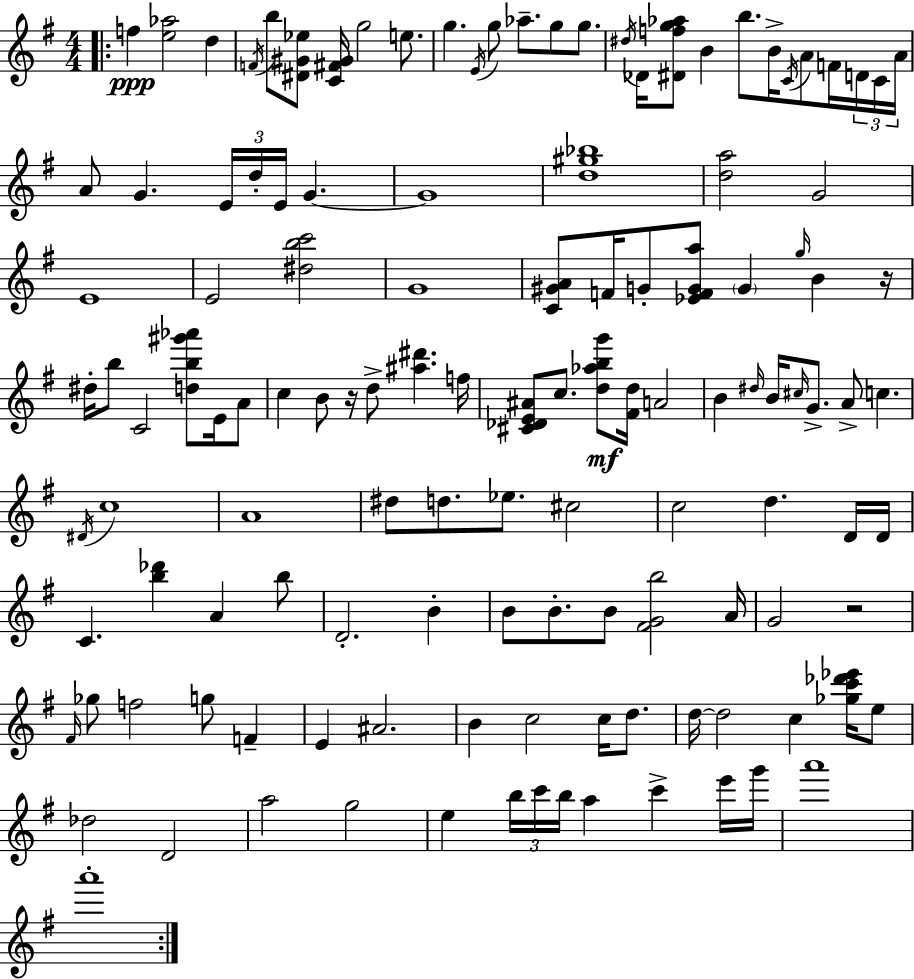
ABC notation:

X:1
T:
M:4/4
L:1/8
K:G
|: !ppp!=f2 [e_a]4 d2 | {/=F/2} b [^D^G_e] [C^F^G]/2 =g4 =e3/2 | g3 {/E/2} g !tenuto!_a3/2 g g3/2 | {/^d/2} _D/2 [^D=fg_a] B2 b3/2 !accent!B/2 {/C/2} =A =F/2 (3=D/2 C/2 =A/2 |
A G3 (3E/2 .d/2 E/2 G3- | G8 | [d^g_b]8 | [da]4 G4 |
E8 | E4 [^dbc']4 | G8 | [C^GA] =F/2 .=G [_E=F=Ga] =G2 {=g/2} B2 z/2 |
.^d/2 b C4 [=db^g'_a'] E/2 =A | c2 B z/2 !accent!d [^a^d']3 =f/2 | [^C_DE^A] =c3/2 !mf![=d_abg'] [F=d]/2 =A4 | B2 {^d/2} B/2 {^c/2} !accent!G3/2 !accent!A =c3 |
{/^D/2} c8 | A8 | ^d =d3/2 _e3/2 ^c4 | c4 d3 D/2 D/2 |
C3 [b_d']2 A2 b | .D6 .B2 | B .B3/2 B [FGb]4 A/2 | G4 z4 |
{F/2} _g =f4 =g !tenuto!=F2 | E2 ^A6 | B2 c4 c/2 d3/2 | d/2- d4 c2 [_gc'_d'_e']/2 =e |
_d4 =D4 | a4 g4 | e2 (3b/2 c'/2 b/2 a2 !accent!c'2 e'/2 g'/2 | a'8 |
.a'8 :|